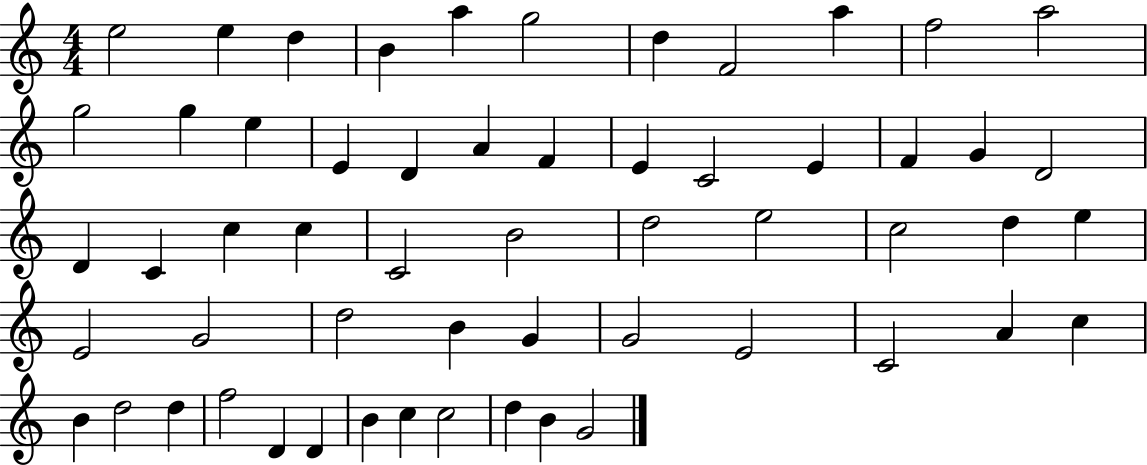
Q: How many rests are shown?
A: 0